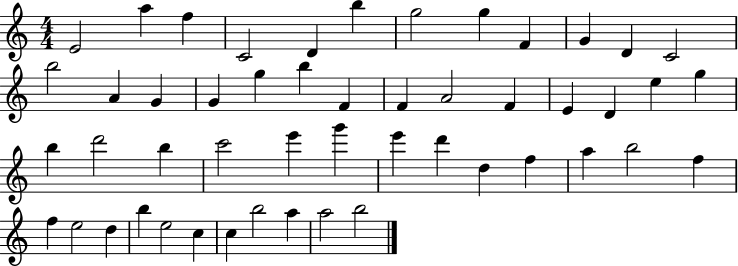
X:1
T:
M:4/4
L:1/8
K:C
E4 a2 f2 | C4 D2 b2 | g4 g2 F2 | G2 D2 C4 |
b4 A2 G2 | G2 g2 b2 F2 | F2 A4 F2 | E2 D2 e2 g2 |
b2 d'4 b2 | c'4 e'2 g'2 | e'2 d'2 d2 f2 | a2 b4 f2 |
f2 e4 d2 | b2 e4 c2 | c2 b4 a2 | a4 b4 |]